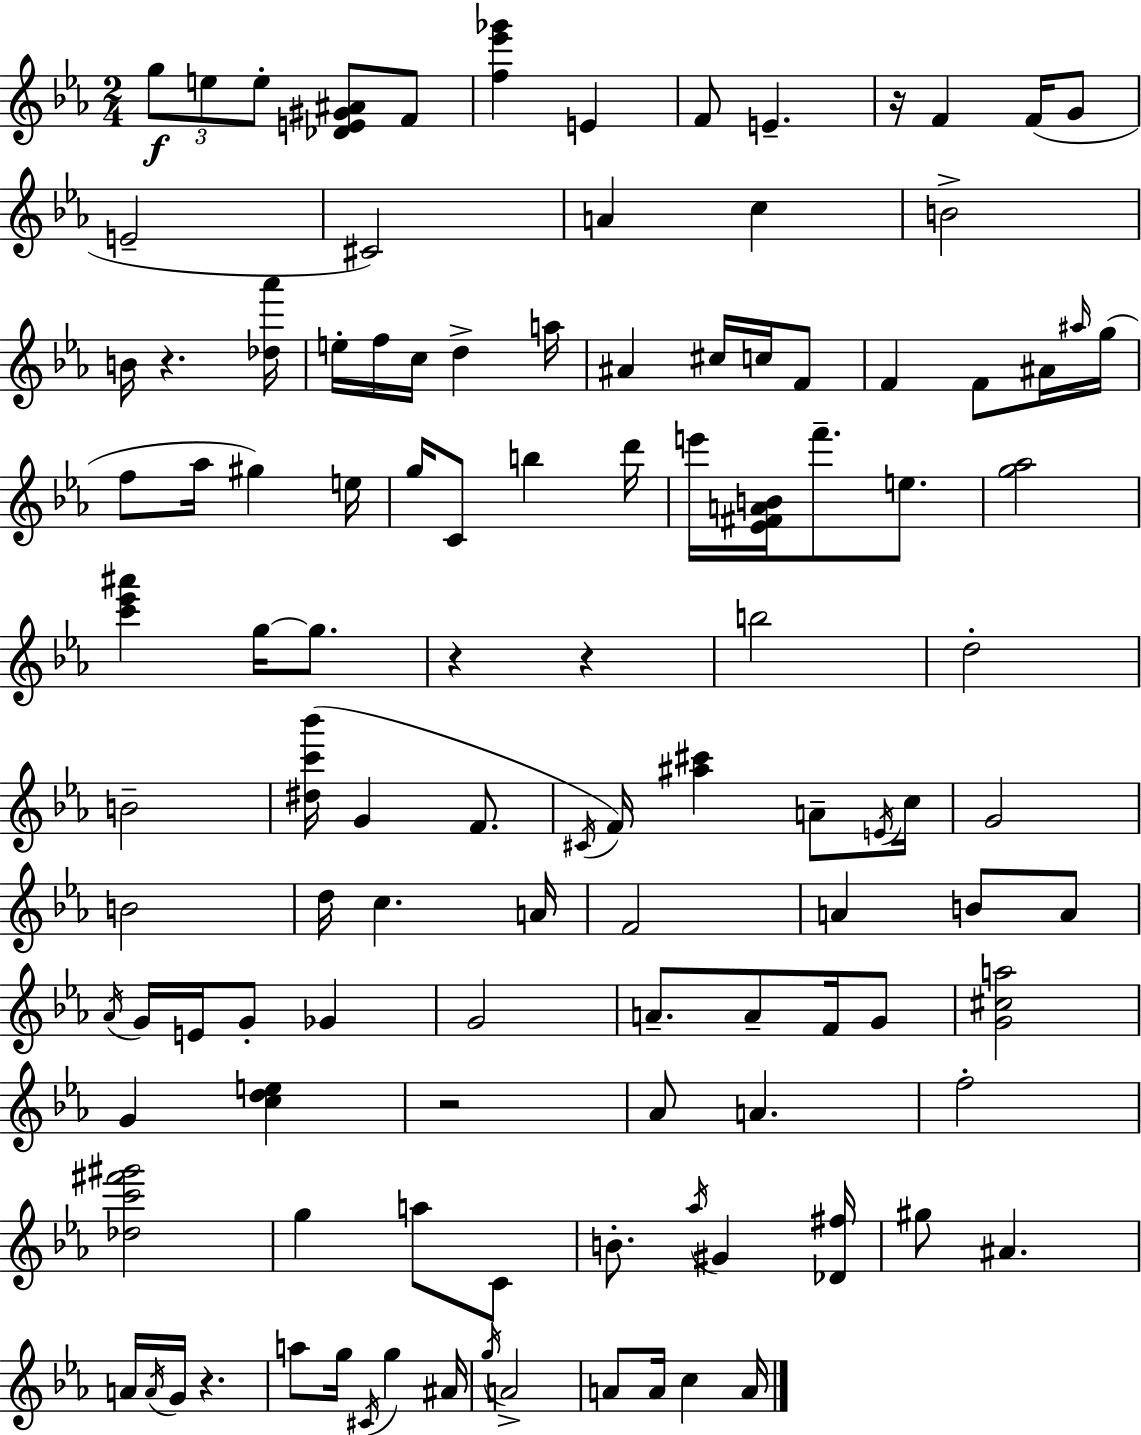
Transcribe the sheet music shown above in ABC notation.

X:1
T:
M:2/4
L:1/8
K:Eb
(3!f!g =e .=e [_D=E^G^A] F | [fe'_g']2 =E2 | F !tenuto!=E3 | z/2 F2 (F/2 G |
!tenuto!=E4 | ^C4) | =A2 c2 | !accent!=B4 |
=B/2 z3 [_da']/2 | .=e/2 f/2 c/2 !accent!d2 =a/2 | ^A2 ^c/2 =c/2 F | F2 F ^A/2 {^a/2} (g/2 |
f a/2 ^g2) =e/2 | g/2 C =b2 d'/2 | =e'/2 [_E^F=A=B]/2 !tenuto!=f'3/2 =e3/2 | [ga]4 |
[c'e'^a']2 g/2- g3/2 | z2 z2 | =b4 | .d4 |
!tenuto!=B4 | ([^dc'b']/2 G2 F3/2 | {/^C/2} F/2) [^a^c']2 !tenuto!=A {/=E/2} =c/2 | G4 |
=B4 | d/2 c3 =A/2 | F4 | =A2 =B =A |
{/A/2} G/2 =E/2 .G _G2 | G4 | !tenuto!=A3/2 !tenuto!=A F/2 G | [G^c=a]4 |
G2 [cd=e]2 | z4 | A =A3 | .f4 |
[_dc'^f'^g']4 | g2 =a C | .=B3/2 {/a/2} ^G2 [_D^f]/2 | ^g ^A3 |
=A/2 {/=A/2} G/2 z3 | =a g/2 {/^C/2} g2 ^A/2 | {/g/2} !accent!=A4 | =A =A/2 c2 =A/2 |]